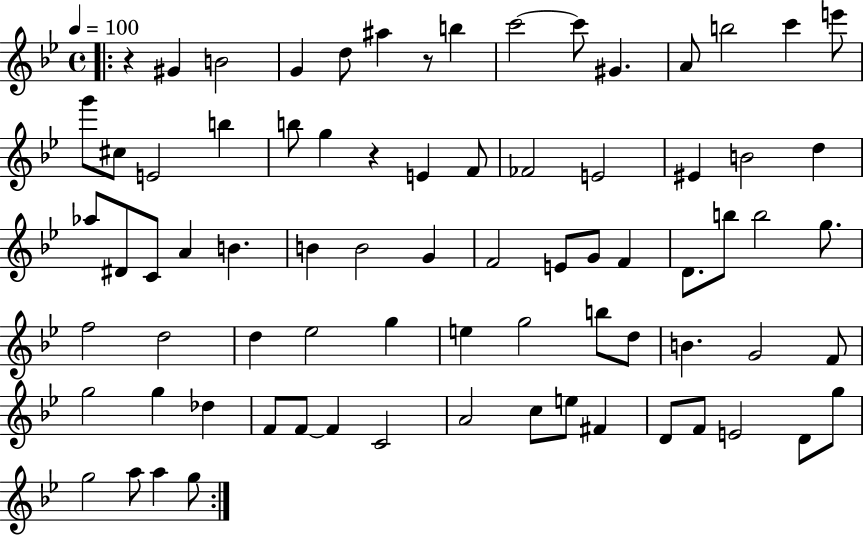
R/q G#4/q B4/h G4/q D5/e A#5/q R/e B5/q C6/h C6/e G#4/q. A4/e B5/h C6/q E6/e G6/e C#5/e E4/h B5/q B5/e G5/q R/q E4/q F4/e Fb4/h E4/h E#4/q B4/h D5/q Ab5/e D#4/e C4/e A4/q B4/q. B4/q B4/h G4/q F4/h E4/e G4/e F4/q D4/e. B5/e B5/h G5/e. F5/h D5/h D5/q Eb5/h G5/q E5/q G5/h B5/e D5/e B4/q. G4/h F4/e G5/h G5/q Db5/q F4/e F4/e F4/q C4/h A4/h C5/e E5/e F#4/q D4/e F4/e E4/h D4/e G5/e G5/h A5/e A5/q G5/e